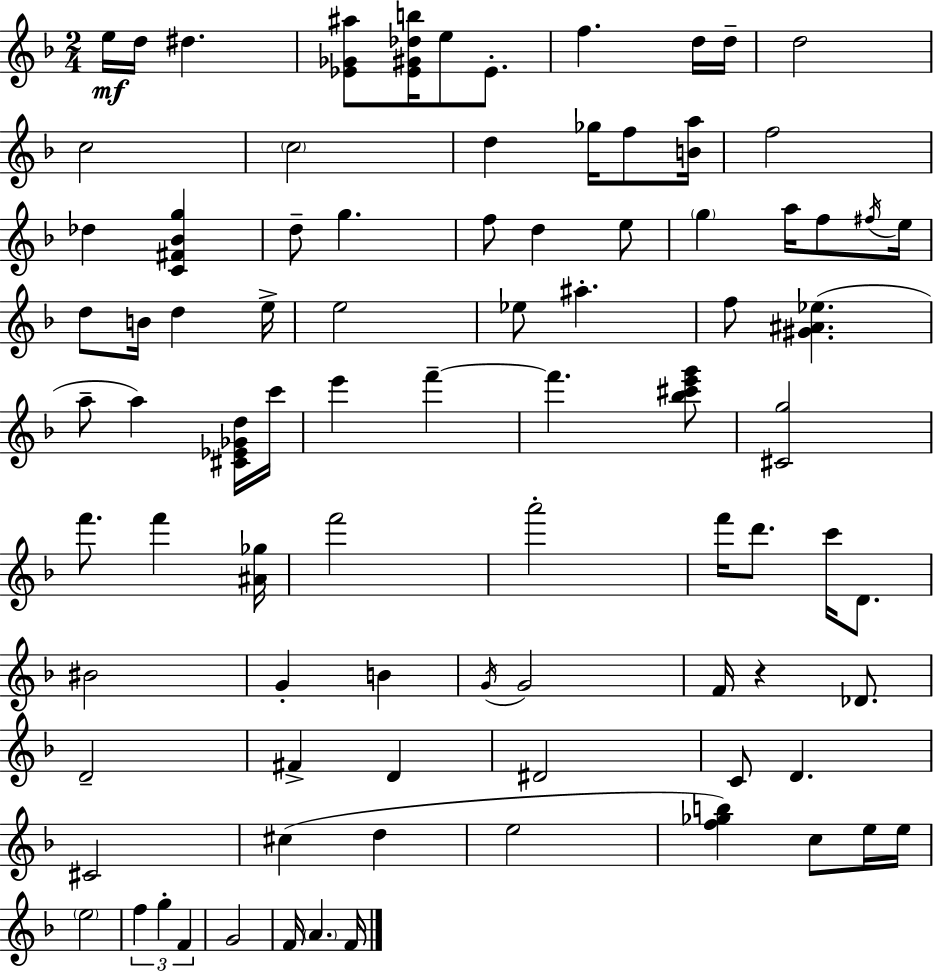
E5/s D5/s D#5/q. [Eb4,Gb4,A#5]/e [Eb4,G#4,Db5,B5]/s E5/e Eb4/e. F5/q. D5/s D5/s D5/h C5/h C5/h D5/q Gb5/s F5/e [B4,A5]/s F5/h Db5/q [C4,F#4,Bb4,G5]/q D5/e G5/q. F5/e D5/q E5/e G5/q A5/s F5/e {F#5/s} E5/s D5/e B4/s D5/q E5/s E5/h Eb5/e A#5/q. F5/e [G#4,A#4,Eb5]/q. A5/e A5/q [C#4,Eb4,Gb4,D5]/s C6/s E6/q F6/q F6/q. [Bb5,C#6,E6,G6]/e [C#4,G5]/h F6/e. F6/q [A#4,Gb5]/s F6/h A6/h F6/s D6/e. C6/s D4/e. B#4/h G4/q B4/q {G4/s} G4/h F4/s R/q Db4/e. D4/h F#4/q D4/q D#4/h C4/e D4/q. C#4/h C#5/q D5/q E5/h [F5,Gb5,B5]/q C5/e E5/s E5/s E5/h 3(F5/q G5/q F4/q) G4/h F4/s A4/q. F4/s